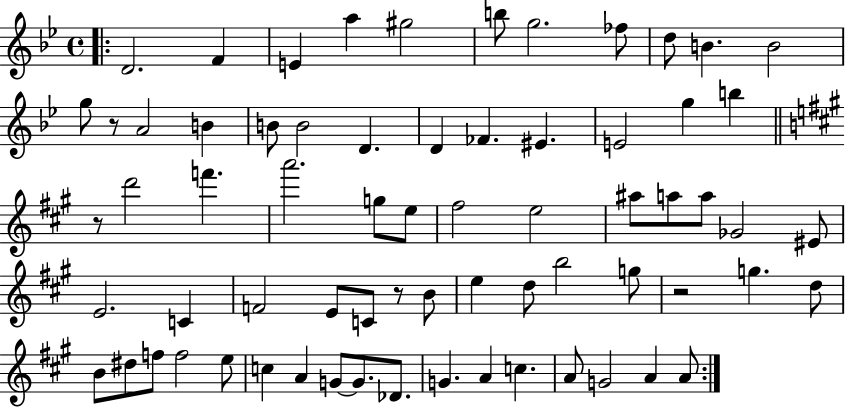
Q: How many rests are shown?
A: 4